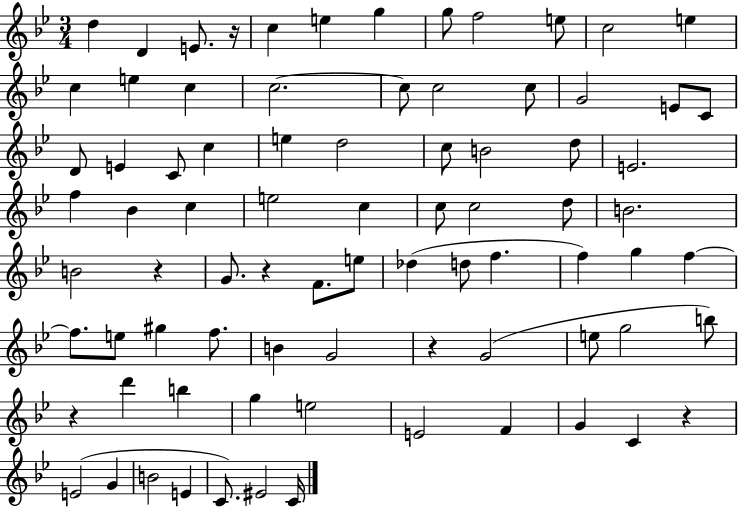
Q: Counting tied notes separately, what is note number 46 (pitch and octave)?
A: D5